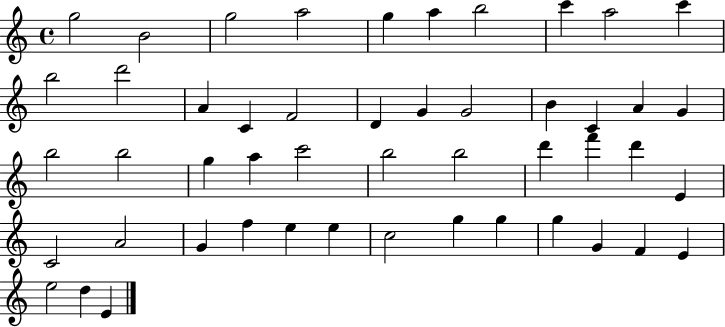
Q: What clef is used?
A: treble